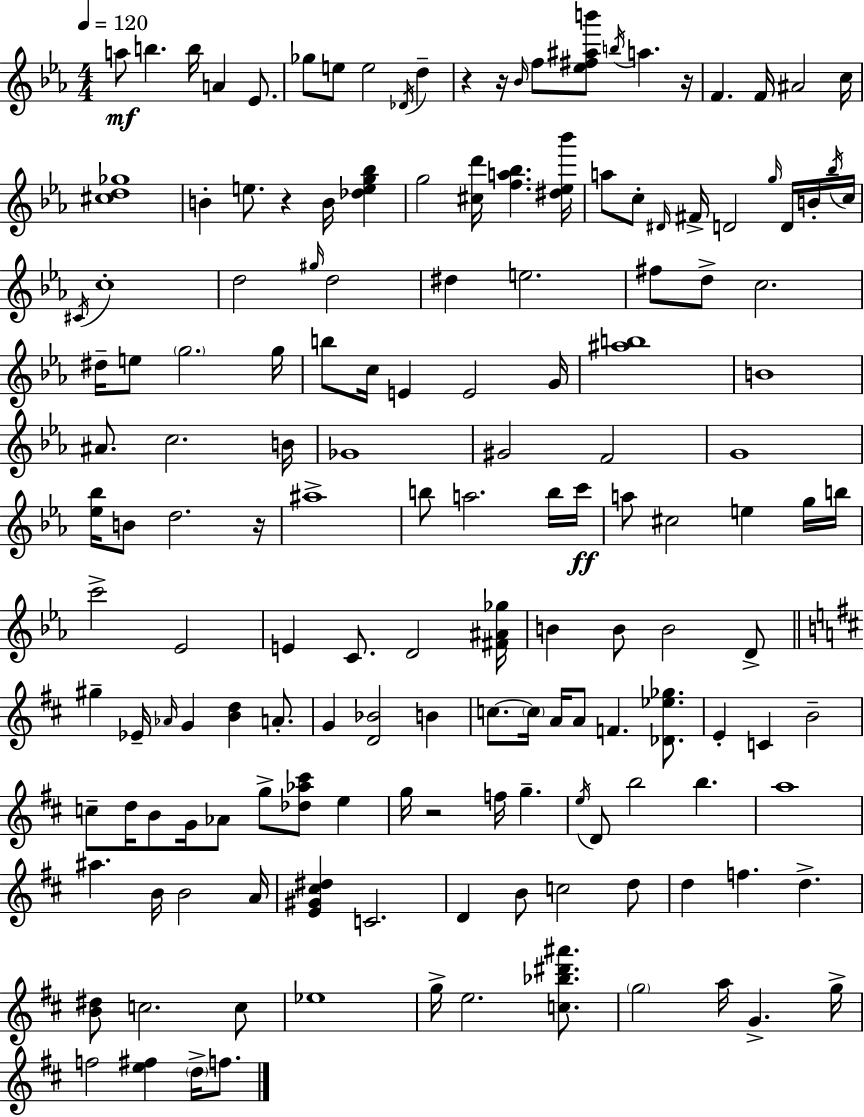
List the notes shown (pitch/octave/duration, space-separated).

A5/e B5/q. B5/s A4/q Eb4/e. Gb5/e E5/e E5/h {Db4/s} D5/q R/q R/s {Bb4/s} F5/e [Eb5,F#5,A#5,B6]/e {B5/s} A5/q. R/s F4/q. F4/s A#4/h C5/s [C#5,D5,Gb5]/w B4/q E5/e. R/q B4/s [Db5,E5,G5,Bb5]/q G5/h [C#5,D6]/s [F5,A5,Bb5]/q. [D#5,Eb5,Bb6]/s A5/e C5/e {D#4/s} F#4/s D4/h {G5/s} D4/s B4/s {Bb5/s} C5/s {C#4/s} C5/w D5/h {G#5/s} D5/h D#5/q E5/h. F#5/e D5/e C5/h. D#5/s E5/e G5/h. G5/s B5/e C5/s E4/q E4/h G4/s [A#5,B5]/w B4/w A#4/e. C5/h. B4/s Gb4/w G#4/h F4/h G4/w [Eb5,Bb5]/s B4/e D5/h. R/s A#5/w B5/e A5/h. B5/s C6/s A5/e C#5/h E5/q G5/s B5/s C6/h Eb4/h E4/q C4/e. D4/h [F#4,A#4,Gb5]/s B4/q B4/e B4/h D4/e G#5/q Eb4/s {Ab4/s} G4/q [B4,D5]/q A4/e. G4/q [D4,Bb4]/h B4/q C5/e. C5/s A4/s A4/e F4/q. [Db4,Eb5,Gb5]/e. E4/q C4/q B4/h C5/e D5/s B4/e G4/s Ab4/e G5/e [Db5,Ab5,C#6]/e E5/q G5/s R/h F5/s G5/q. {E5/s} D4/e B5/h B5/q. A5/w A#5/q. B4/s B4/h A4/s [E4,G#4,C#5,D#5]/q C4/h. D4/q B4/e C5/h D5/e D5/q F5/q. D5/q. [B4,D#5]/e C5/h. C5/e Eb5/w G5/s E5/h. [C5,Bb5,D#6,A#6]/e. G5/h A5/s G4/q. G5/s F5/h [E5,F#5]/q D5/s F5/e.